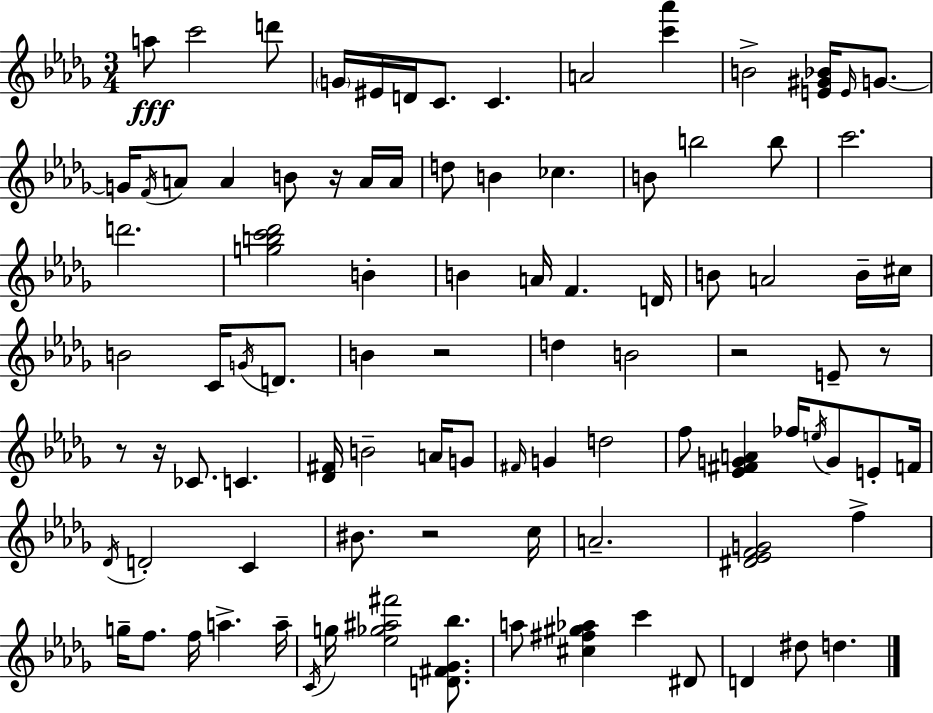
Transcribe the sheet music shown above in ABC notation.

X:1
T:
M:3/4
L:1/8
K:Bbm
!fff!=a c'4 =d' | =G/2 ^E/2 =D/2 C3/2 C3 | =A4 [c'_a']2 | !accent!=B4 [=E^G_B]/2 {=E/2} =G3/2- |
=G/2 {/F/2} =A =A2 =B z/2 =A/2 =A/2 | =d =B2 _c3 | =B =b4 =b | c'6 |
=d'6 | [=g=bc'd']4 .=B2 | =B2 =A/2 F3 =D/2 | =B =A4 !tenuto!=B/2 ^c/2 |
=B4 C/2 {/=G/2} =D3/2 | =B2 z4 | =d2 =B4 | z4 !tenuto!=E z |
z z/2 _C3/2 =C3 | [D^F]/2 !tenuto!=B4 =A/2 =G | {^F/2} =G2 =d4 | f [E^F=G=A]2 _f/2 {/=e/2} =G .=E =F/2 |
{/D/2} .=D4 C2 | ^B3/2 z4 c/2 | !tenuto!=A6 | [^DEF=G]4 !accent!f2 |
!tenuto!=g/2 f3/2 f/2 !accent!=a3 !tenuto!=a/2 | {/C/2} =g/2 [e_g^a^f']4 [=D^F_Gb]3/2 | =a [^c^f^g_a]2 =c'2 ^D | =D2 ^d =d3 |]